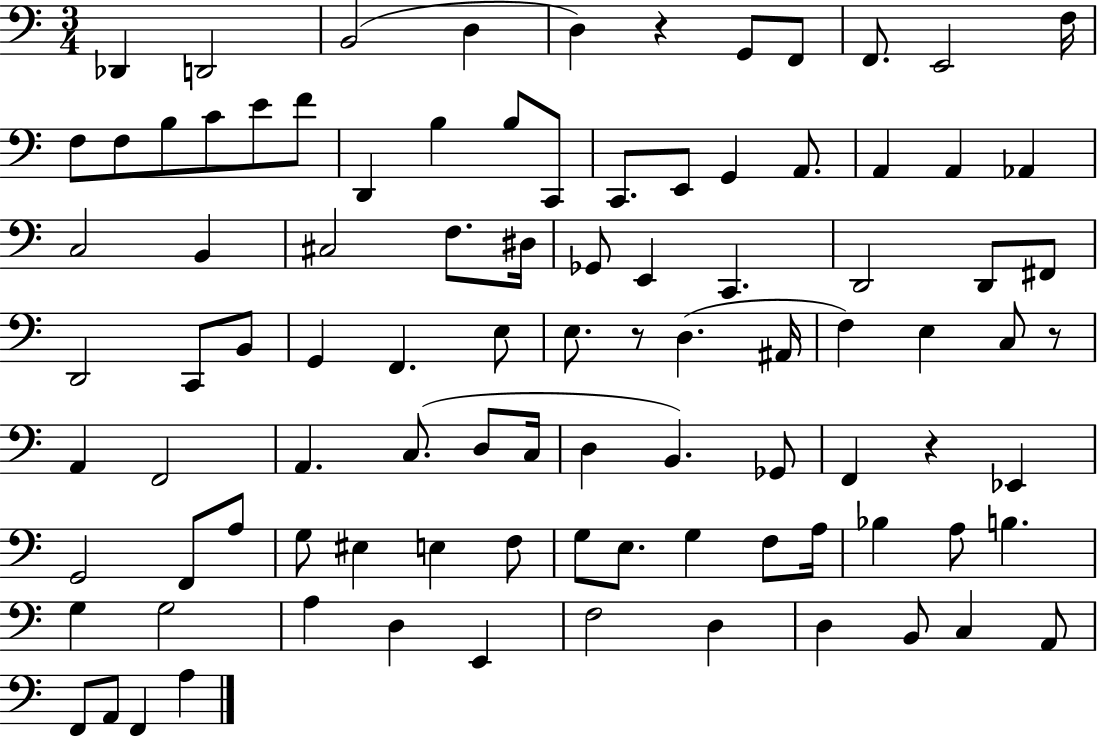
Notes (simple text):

Db2/q D2/h B2/h D3/q D3/q R/q G2/e F2/e F2/e. E2/h F3/s F3/e F3/e B3/e C4/e E4/e F4/e D2/q B3/q B3/e C2/e C2/e. E2/e G2/q A2/e. A2/q A2/q Ab2/q C3/h B2/q C#3/h F3/e. D#3/s Gb2/e E2/q C2/q. D2/h D2/e F#2/e D2/h C2/e B2/e G2/q F2/q. E3/e E3/e. R/e D3/q. A#2/s F3/q E3/q C3/e R/e A2/q F2/h A2/q. C3/e. D3/e C3/s D3/q B2/q. Gb2/e F2/q R/q Eb2/q G2/h F2/e A3/e G3/e E#3/q E3/q F3/e G3/e E3/e. G3/q F3/e A3/s Bb3/q A3/e B3/q. G3/q G3/h A3/q D3/q E2/q F3/h D3/q D3/q B2/e C3/q A2/e F2/e A2/e F2/q A3/q